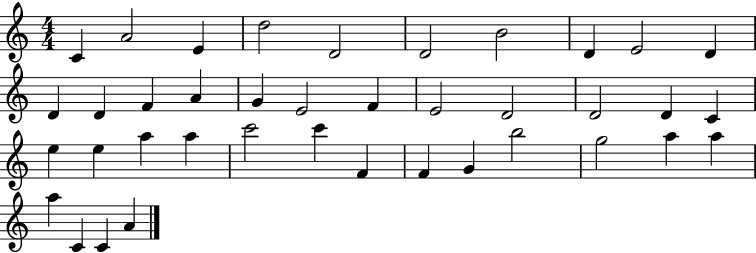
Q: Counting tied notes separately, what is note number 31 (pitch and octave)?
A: G4